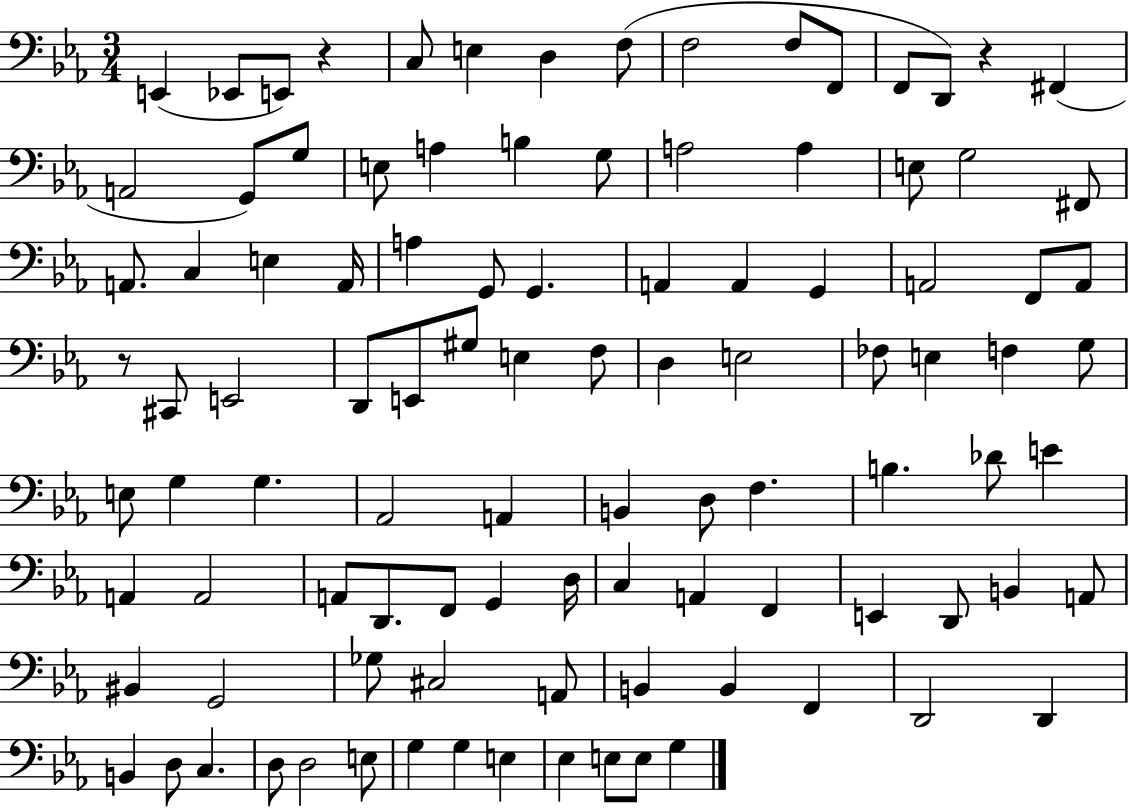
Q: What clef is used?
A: bass